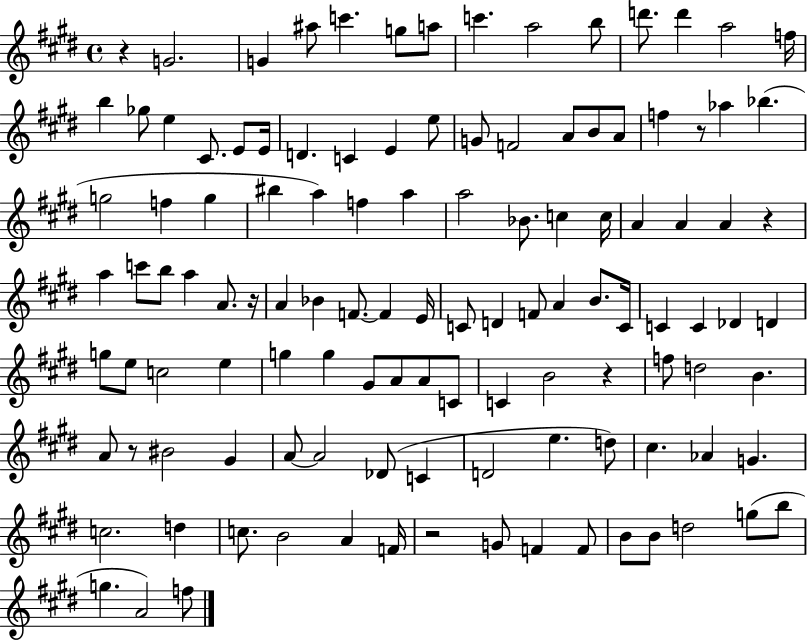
R/q G4/h. G4/q A#5/e C6/q. G5/e A5/e C6/q. A5/h B5/e D6/e. D6/q A5/h F5/s B5/q Gb5/e E5/q C#4/e. E4/e E4/s D4/q. C4/q E4/q E5/e G4/e F4/h A4/e B4/e A4/e F5/q R/e Ab5/q Bb5/q. G5/h F5/q G5/q B#5/q A5/q F5/q A5/q A5/h Bb4/e. C5/q C5/s A4/q A4/q A4/q R/q A5/q C6/e B5/e A5/q A4/e. R/s A4/q Bb4/q F4/e. F4/q E4/s C4/e D4/q F4/e A4/q B4/e. C4/s C4/q C4/q Db4/q D4/q G5/e E5/e C5/h E5/q G5/q G5/q G#4/e A4/e A4/e C4/e C4/q B4/h R/q F5/e D5/h B4/q. A4/e R/e B#4/h G#4/q A4/e A4/h Db4/e C4/q D4/h E5/q. D5/e C#5/q. Ab4/q G4/q. C5/h. D5/q C5/e. B4/h A4/q F4/s R/h G4/e F4/q F4/e B4/e B4/e D5/h G5/e B5/e G5/q. A4/h F5/e